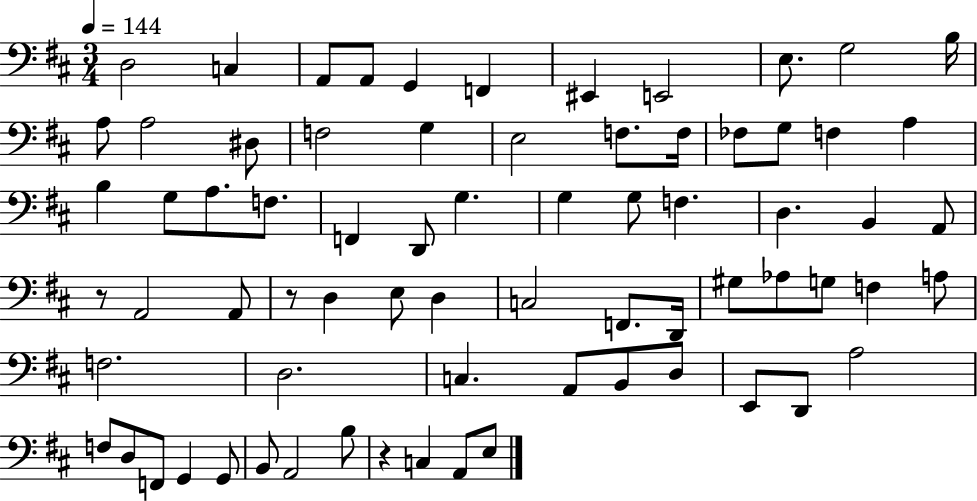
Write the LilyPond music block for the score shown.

{
  \clef bass
  \numericTimeSignature
  \time 3/4
  \key d \major
  \tempo 4 = 144
  d2 c4 | a,8 a,8 g,4 f,4 | eis,4 e,2 | e8. g2 b16 | \break a8 a2 dis8 | f2 g4 | e2 f8. f16 | fes8 g8 f4 a4 | \break b4 g8 a8. f8. | f,4 d,8 g4. | g4 g8 f4. | d4. b,4 a,8 | \break r8 a,2 a,8 | r8 d4 e8 d4 | c2 f,8. d,16 | gis8 aes8 g8 f4 a8 | \break f2. | d2. | c4. a,8 b,8 d8 | e,8 d,8 a2 | \break f8 d8 f,8 g,4 g,8 | b,8 a,2 b8 | r4 c4 a,8 e8 | \bar "|."
}